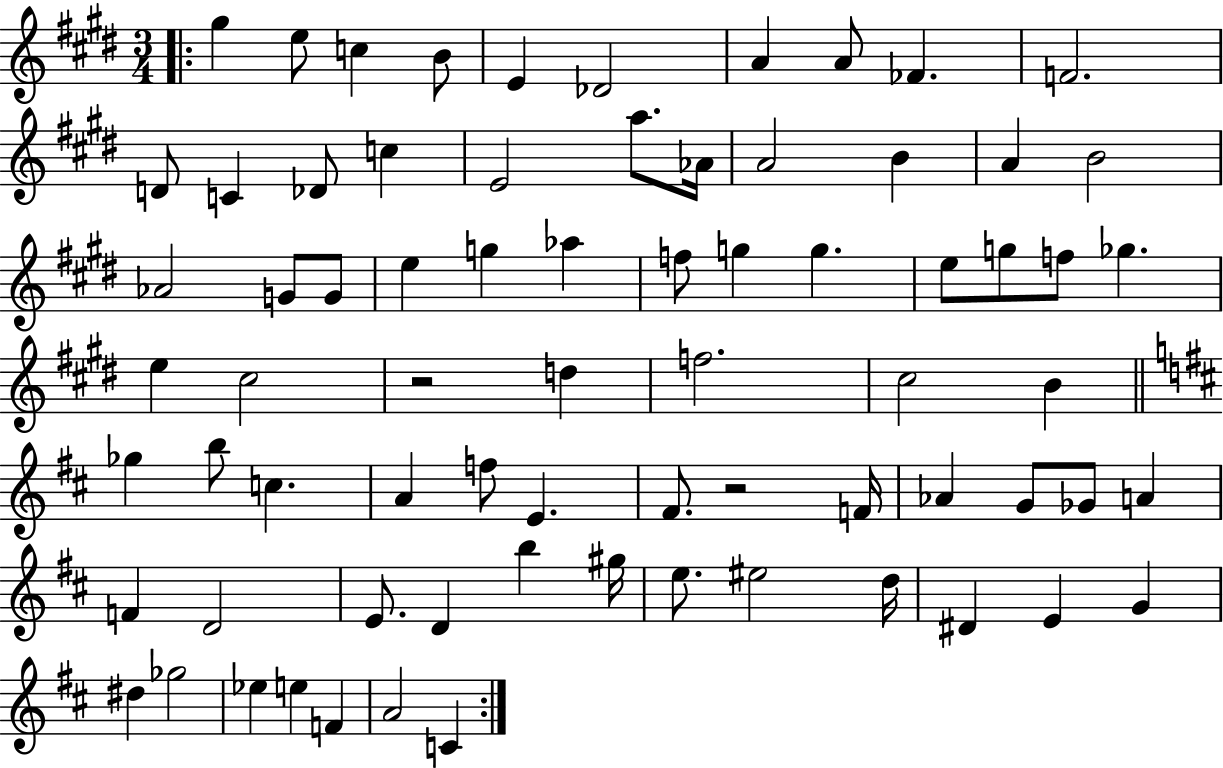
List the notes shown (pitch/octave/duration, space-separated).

G#5/q E5/e C5/q B4/e E4/q Db4/h A4/q A4/e Fb4/q. F4/h. D4/e C4/q Db4/e C5/q E4/h A5/e. Ab4/s A4/h B4/q A4/q B4/h Ab4/h G4/e G4/e E5/q G5/q Ab5/q F5/e G5/q G5/q. E5/e G5/e F5/e Gb5/q. E5/q C#5/h R/h D5/q F5/h. C#5/h B4/q Gb5/q B5/e C5/q. A4/q F5/e E4/q. F#4/e. R/h F4/s Ab4/q G4/e Gb4/e A4/q F4/q D4/h E4/e. D4/q B5/q G#5/s E5/e. E#5/h D5/s D#4/q E4/q G4/q D#5/q Gb5/h Eb5/q E5/q F4/q A4/h C4/q